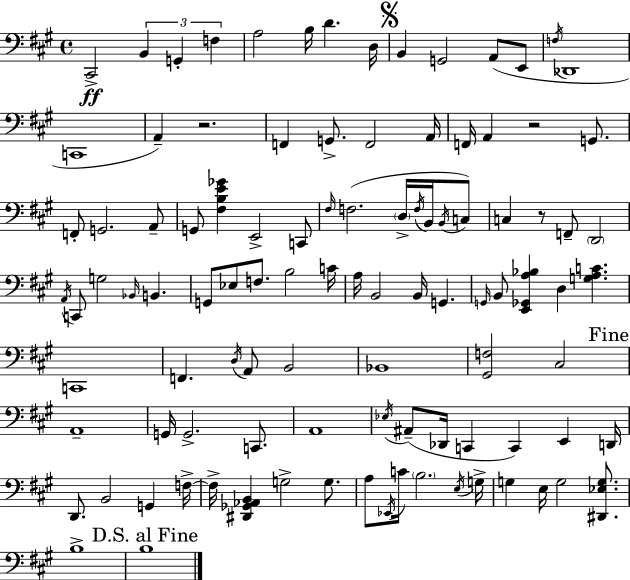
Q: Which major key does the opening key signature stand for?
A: A major